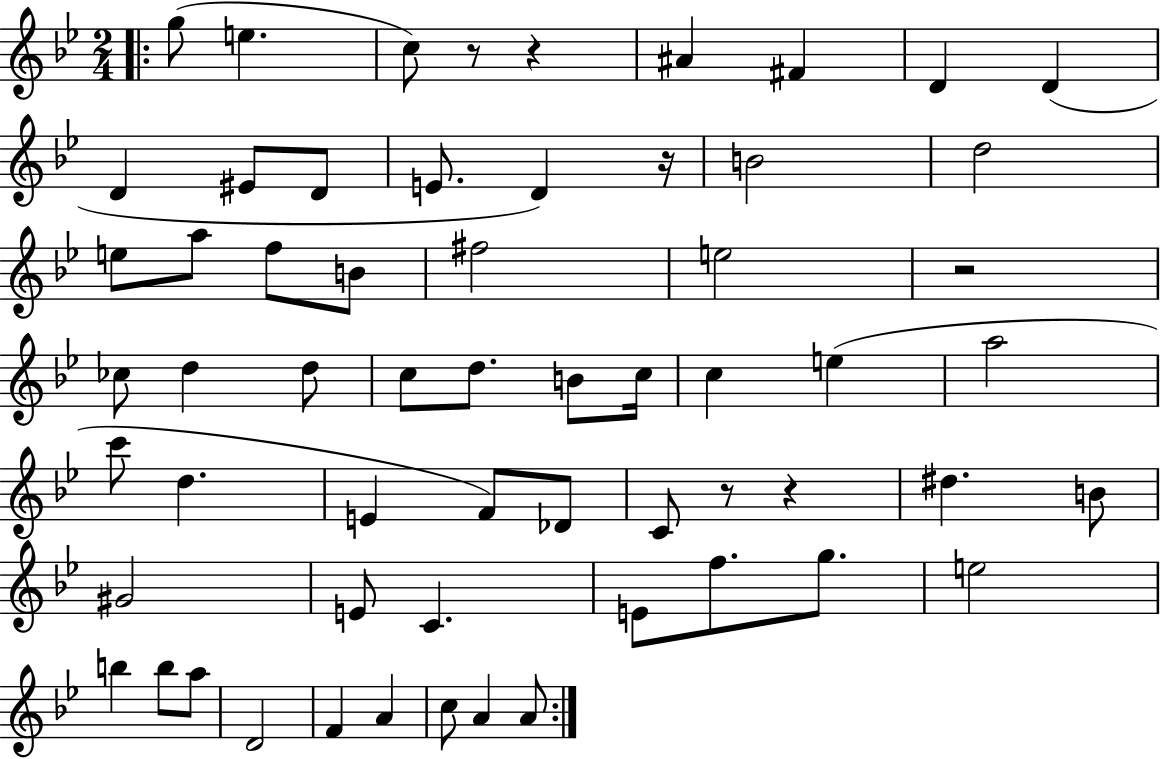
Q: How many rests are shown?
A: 6